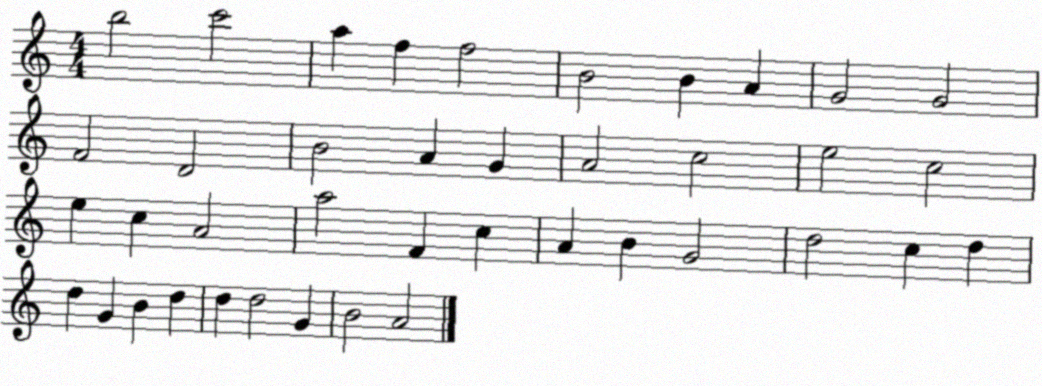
X:1
T:
M:4/4
L:1/8
K:C
b4 c'4 | a2 f2 f4 | B4 B2 A2 | G4 G4 |
F4 D4 | B4 A2 G2 | A4 c4 | e4 c4 |
e2 c2 A4 | a4 F2 c2 | A2 B2 G4 | d4 c2 d2 |
d2 G2 B2 d2 | d2 d4 G2 | B4 A4 |]